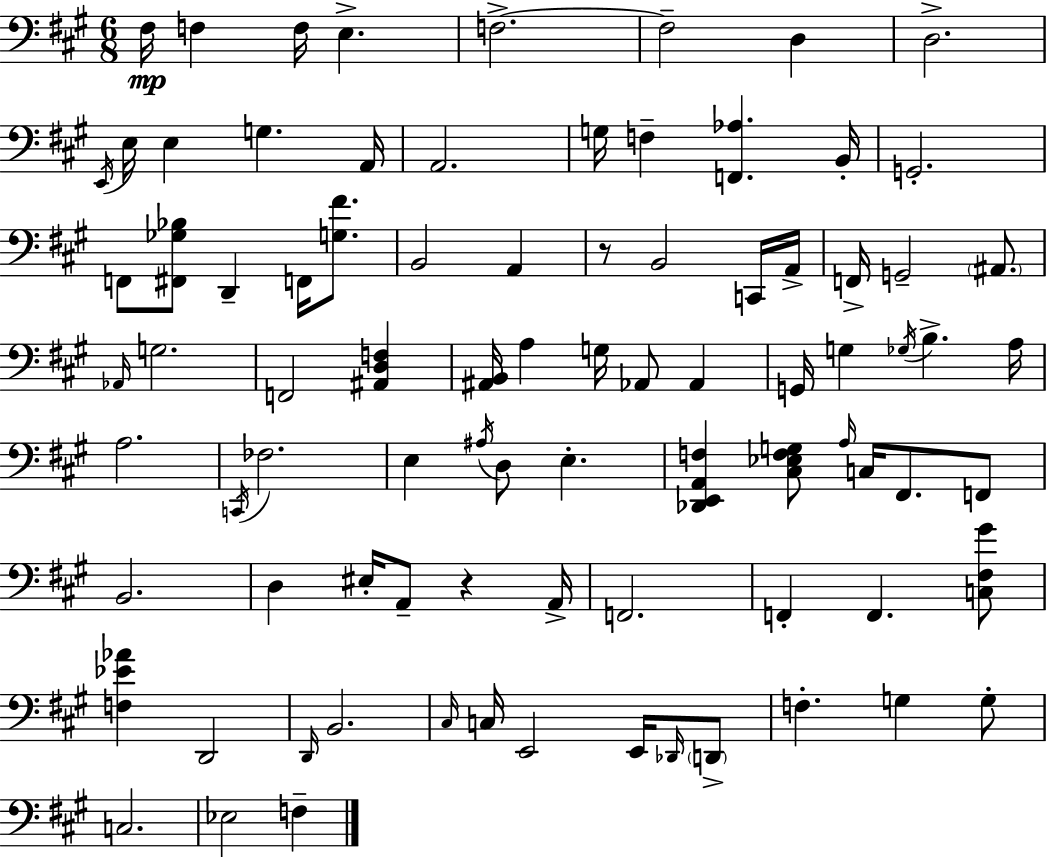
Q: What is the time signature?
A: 6/8